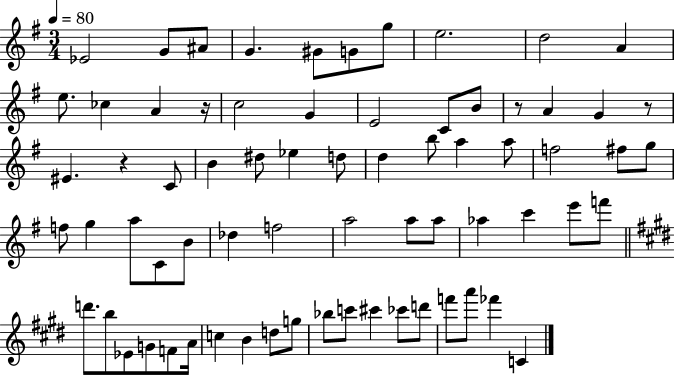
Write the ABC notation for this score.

X:1
T:
M:3/4
L:1/8
Q:1/4=80
K:G
_E4 G ^A | G3 ^G =G =g | e6 | d4 A2 |
e3/2 _c2 A2 z/2 | c4 G2 | E4 C B | z A2 G2 z |
^E3 z2 C | B2 ^d _e2 =d | d2 b a2 a | =f4 ^f g |
=f g2 a C B | _d2 =f4 | a4 a a | _a2 c'2 e' =f' ||
K:E
=d'3/2 b _E =G =F A/2 | =c2 B2 =d =g | _b =c' ^c'2 _c' =d' | =f' a' _f'2 =C2 |]